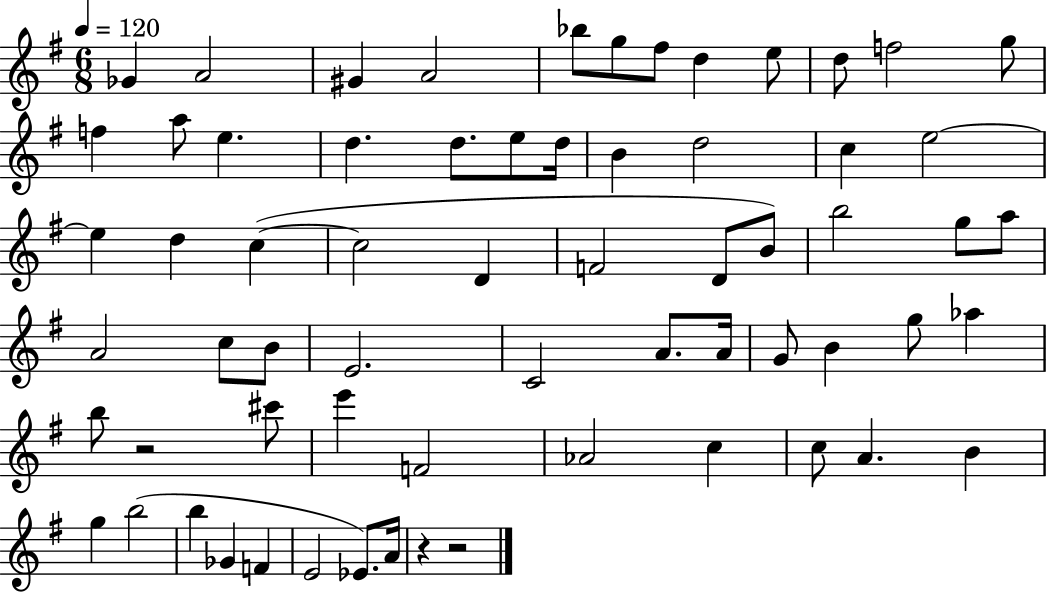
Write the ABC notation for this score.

X:1
T:
M:6/8
L:1/8
Q:1/4=120
K:G
_G2 A4 | ^G2 A4 | _b g f d2 e | d =f4 g |
=f2 a e3 | d3 d3/2 e d/2 | B2 d4 | c2 e4- |
e2 d2 (c2- | c4 D2 | =F4 D B) | b4 g a |
A4 c B | E6 | C4 A3/2 A/2 | G B2 g _a2 |
b z4 ^c' | e'2 =F4 | _A4 c2 | c A3 B2 |
g2 (b4 | b2 _G2 =F2 | E4 _E3/2) A/2 | z2 z4 |]